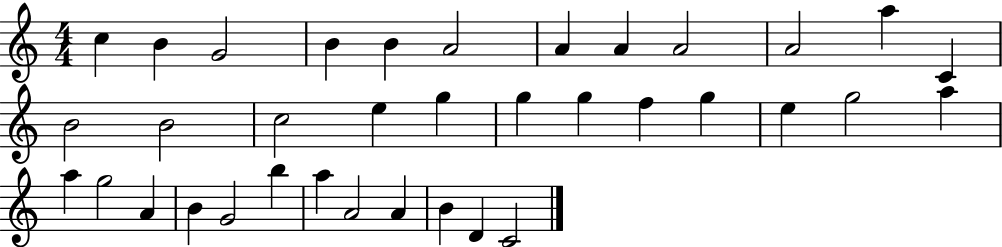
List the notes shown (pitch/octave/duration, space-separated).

C5/q B4/q G4/h B4/q B4/q A4/h A4/q A4/q A4/h A4/h A5/q C4/q B4/h B4/h C5/h E5/q G5/q G5/q G5/q F5/q G5/q E5/q G5/h A5/q A5/q G5/h A4/q B4/q G4/h B5/q A5/q A4/h A4/q B4/q D4/q C4/h